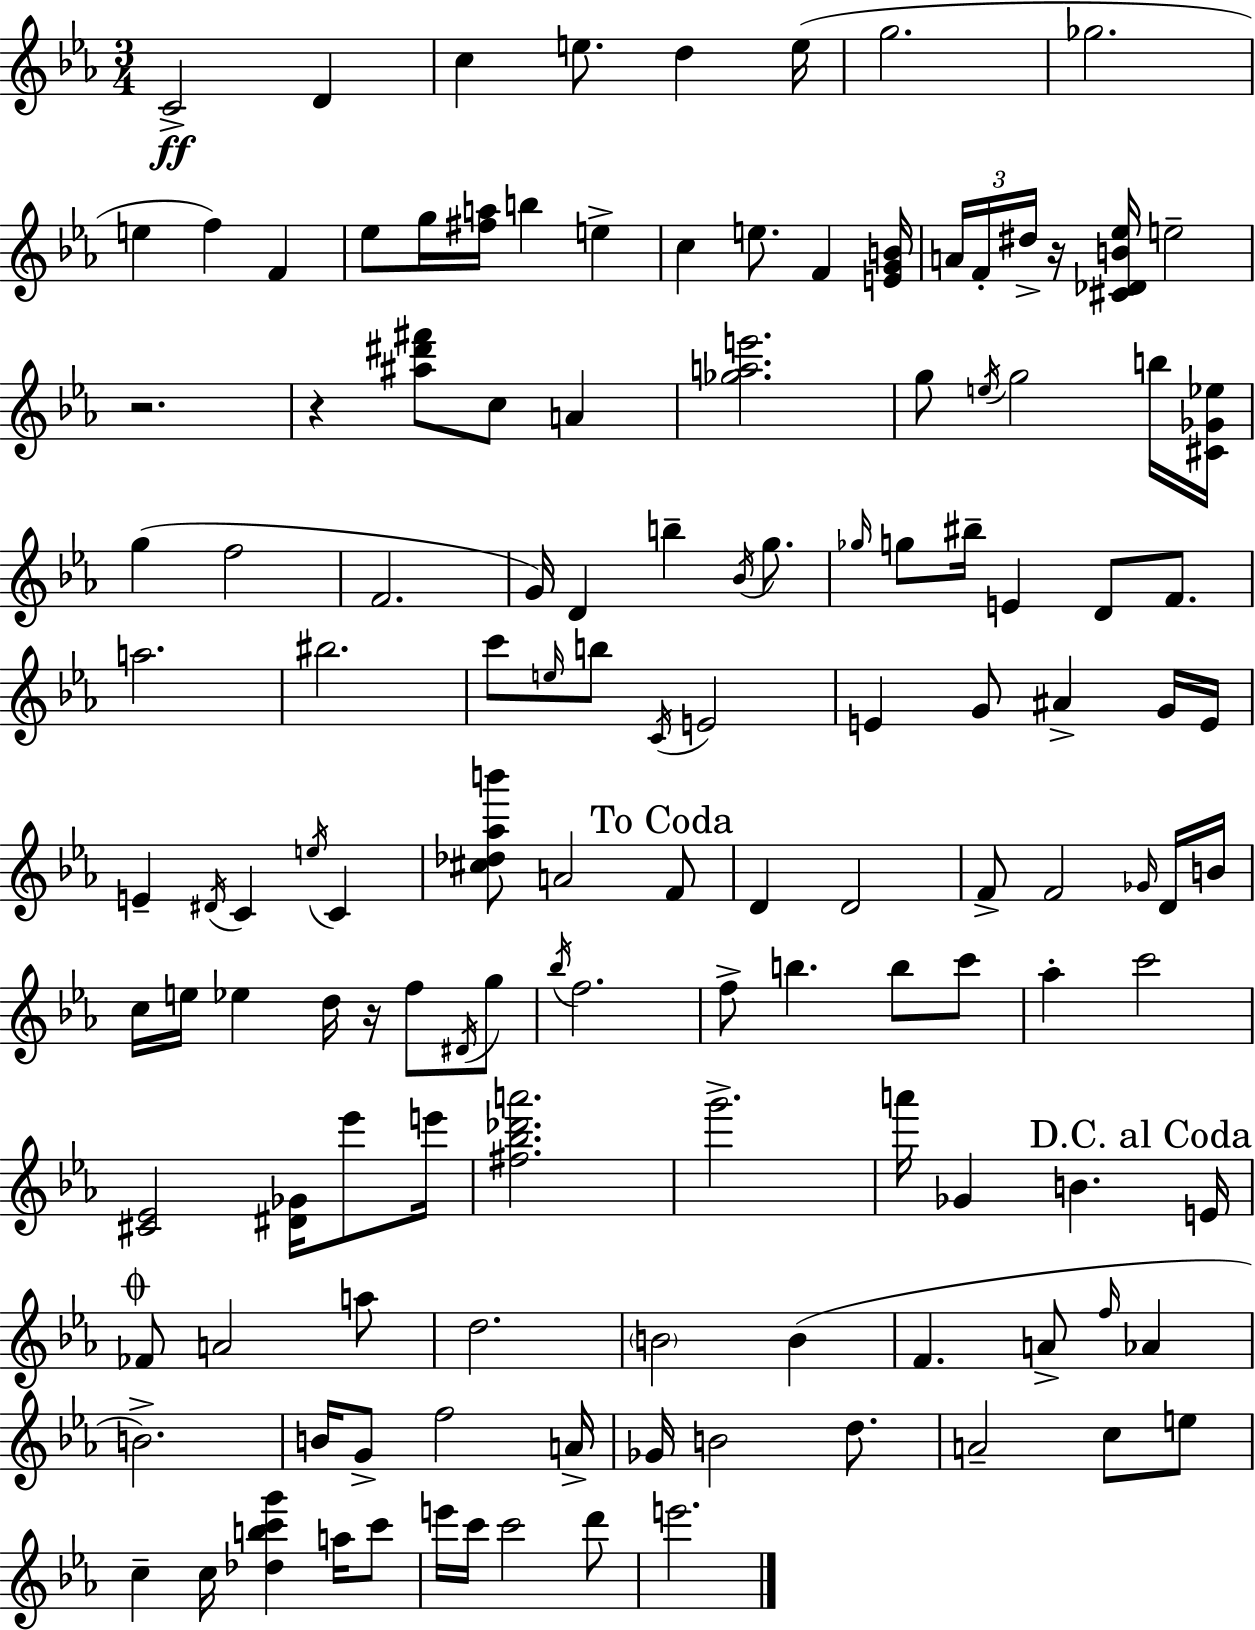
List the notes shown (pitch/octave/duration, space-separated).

C4/h D4/q C5/q E5/e. D5/q E5/s G5/h. Gb5/h. E5/q F5/q F4/q Eb5/e G5/s [F#5,A5]/s B5/q E5/q C5/q E5/e. F4/q [E4,G4,B4]/s 3(A4/s F4/s D#5/s) R/s [C#4,Db4,B4,Eb5]/s E5/h R/h. R/q [A#5,D#6,F#6]/e C5/e A4/q [Gb5,A5,E6]/h. G5/e {E5/s} G5/h B5/s [C#4,Gb4,Eb5]/s G5/q F5/h F4/h. G4/s D4/q B5/q {Bb4/s} G5/e. {Gb5/s} G5/e B#5/s E4/q D4/e F4/e. A5/h. B#5/h. C6/e {E5/s} B5/e {C4/s} E4/h E4/q G4/e A#4/q G4/s E4/s E4/q {D#4/s} C4/q {E5/s} C4/q [C#5,Db5,Ab5,B6]/e A4/h F4/e D4/q D4/h F4/e F4/h {Gb4/s} D4/s B4/s C5/s E5/s Eb5/q D5/s R/s F5/e {D#4/s} G5/e {Bb5/s} F5/h. F5/e B5/q. B5/e C6/e Ab5/q C6/h [C#4,Eb4]/h [D#4,Gb4]/s Eb6/e E6/s [F#5,Bb5,Db6,A6]/h. G6/h. A6/s Gb4/q B4/q. E4/s Fb4/e A4/h A5/e D5/h. B4/h B4/q F4/q. A4/e {F5/s} Ab4/q B4/h. B4/s G4/e F5/h A4/s Gb4/s B4/h D5/e. A4/h C5/e E5/e C5/q C5/s [Db5,B5,C6,G6]/q A5/s C6/e E6/s C6/s C6/h D6/e E6/h.